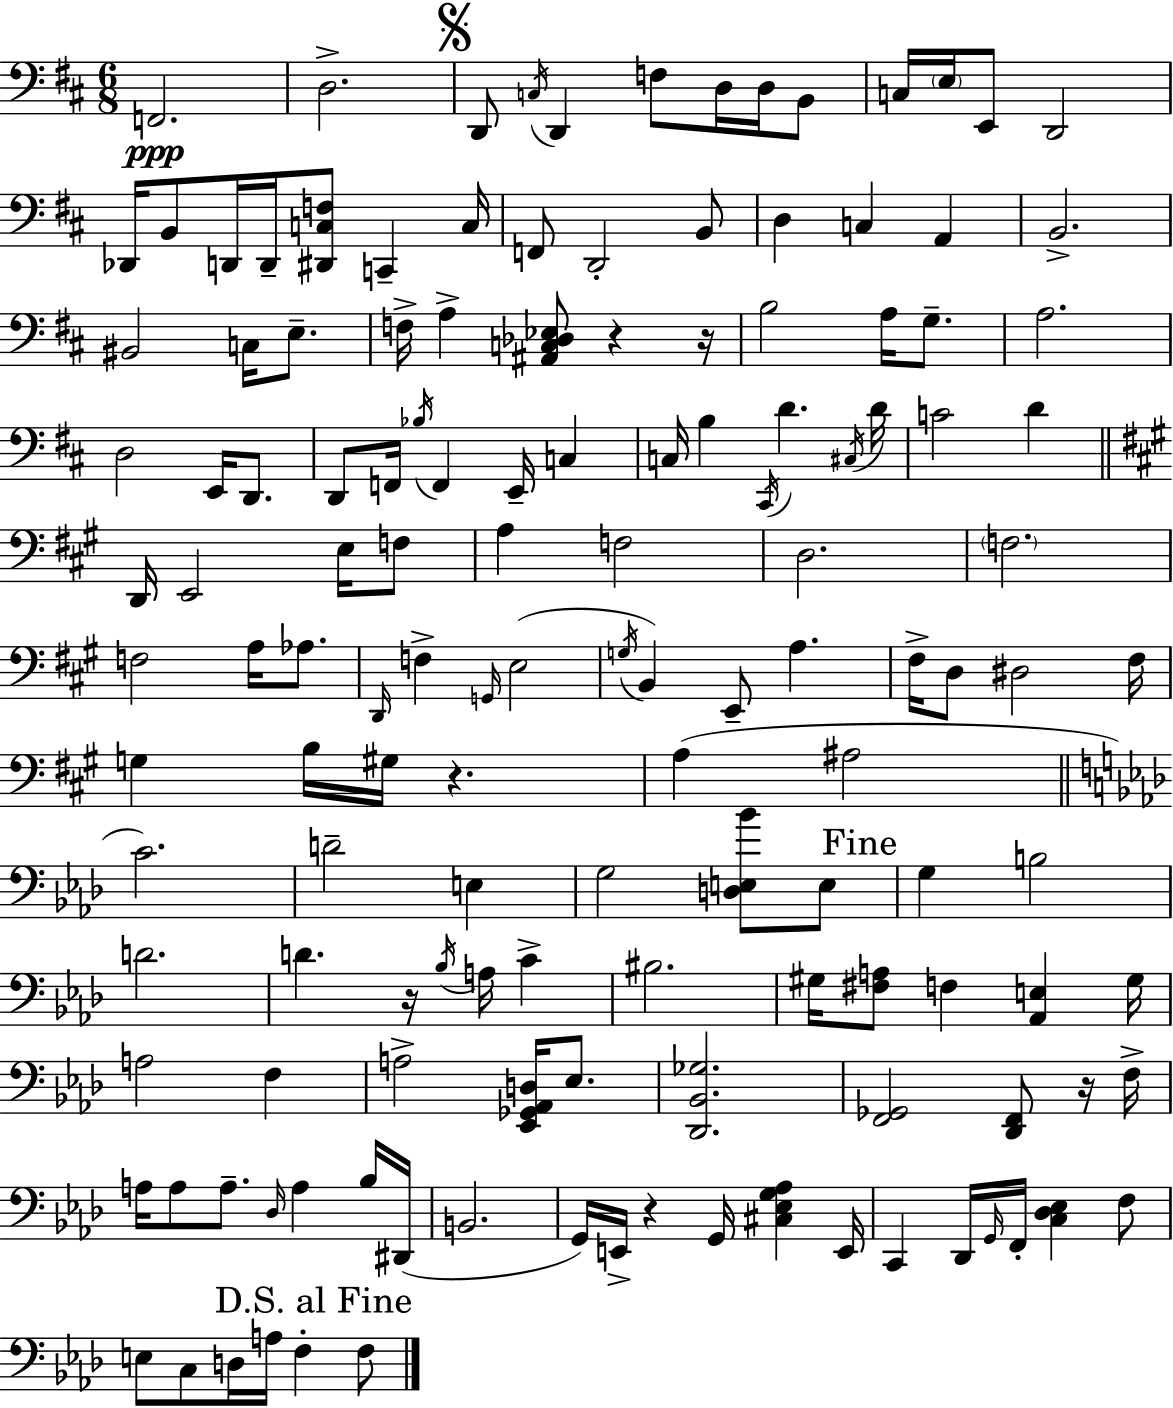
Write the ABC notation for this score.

X:1
T:
M:6/8
L:1/8
K:D clef=bass
!ppp!=F,,6 | !accent!D,6 !segno!| D,, {/=C,/2} D,,2 =F, D,/2 D,/2 B,, | =C,/2 E,/2 E,, D,,4 |
_D,,/2 B,, =D,,/2 !tenuto!=D,,/2 [^D,,=C,=F,] !tenuto!=C,,2 =C,/2 | =F,, .D,,4 B,, | D,2 =C,2 A,,2 | !accent!B,,6 |
^B,,4 =C,/2 !tenuto!E,3/2 | !accent!=F,/2 !accent!A,2 [^A,,=C,_D,_E,] z2 z/2 | B,4 A,/2 !tenuto!G,3/2 | A,6 |
D,4 E,,/2 D,,3/2 | D,, =F,,/2 {/_B,/2} =F,,2 !tenuto!E,,/2 =C,2 | =C,/2 B,2 {/^C,,/2} D3 {/^C,/2} D/2 | =C4 D2 ||
K:A clef=bass
D,,/2 E,,4 E,/2 =F, | A,2 =F,4 | D,6 | =F,6 |
=F,4 A,/2 _A,3/2 | {D,,/2} !accent!=F,2 {=G,,/2} (E,4 | {/=G,/2} B,,2) !tenuto!E,, A,3 | !accent!F,/2 D, ^D,4 F,/2 |
=G,2 B,/2 ^G,/2 z3 | (A,2 ^A,4 ||
K:Fm clef=bass
C6) | !tenuto!=D4 =E,2 | G,4 [=D,=E,B] =E, "^Fine"| G,2 =B,4 |
=D6 | =D3 z/2 {/B,/2} =A,/2 !accent!C2 | ^B,6 | ^G,/2 [^F,=A,] =F,2 [_A,,=E,]2 ^G,/2 |
=A,4 F,2 | !accent!=A,4 [E,,_G,,_A,,=D,]/2 E,3/2 | [D,,B,,_G,]6 | [F,,_G,,]4 [D,,F,,] z/2 !accent!F,/2 |
=A,/2 =A, !tenuto!=A,3/2 {D,/2} =A,2 B,/2 (^D,,/2 | =B,,6 | G,,/2) !accent!=E,,/2 z2 G,,/2 [^C,_E,G,A,]2 =E,,/2 | C,,2 D,,/2 {G,,/2} .F,,/2 [C,D,E,]2 F, |
=E, C, =D,/2 =A,/2 .F,2 F, "^D.S. al Fine"|]